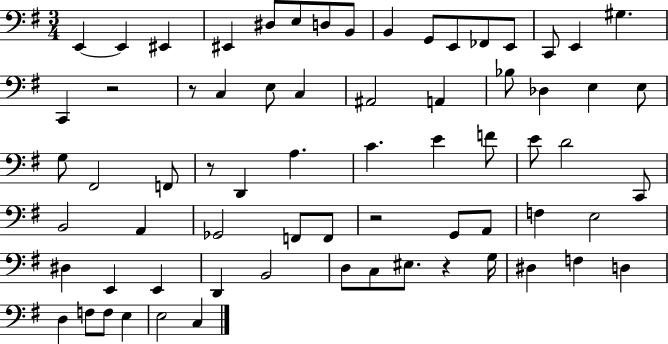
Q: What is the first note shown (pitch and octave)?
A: E2